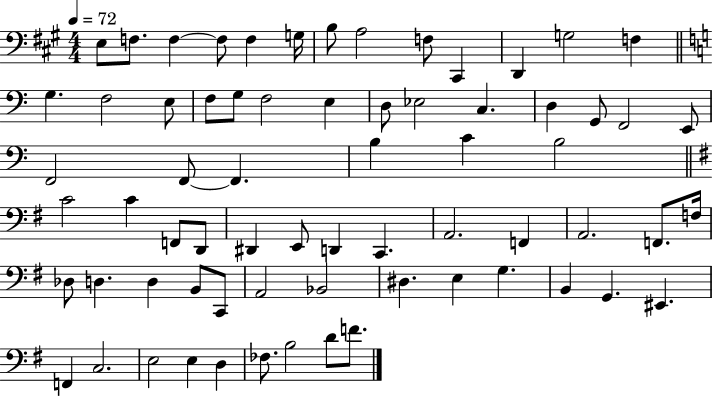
X:1
T:
M:4/4
L:1/8
Q:1/4=72
K:A clef=bass
E, =F,3/2 =F,2- =F, =F,2 =G,/2 | B, A,4 =F, C,,2 | D,,2 =G,4 =F,2 ||
K:C clef=bass
G,3 F,4 E, | F, G, F,4 E,2 | D, _E,4 C,3 | D,2 G,, F,,4 E,, |
F,,4 F,,- F,,3 | B,2 C2 B,4 ||
K:G clef=bass
C4 C2 =F,, D,, | ^D,,2 E,, =D,,2 C,,3 | A,,6 =F,,2 | A,,6 =F,,3/2 =F,/2 |
_D, =D,3 =D,2 B,, C,, | A,,4 _B,,4 | ^D,3 E,2 G,3 | B,,2 G,,3 ^E,,3 |
=F,,2 C,6 | E,4 E,2 D,2 | _F,3/2 B,4 D =F3/2 |]